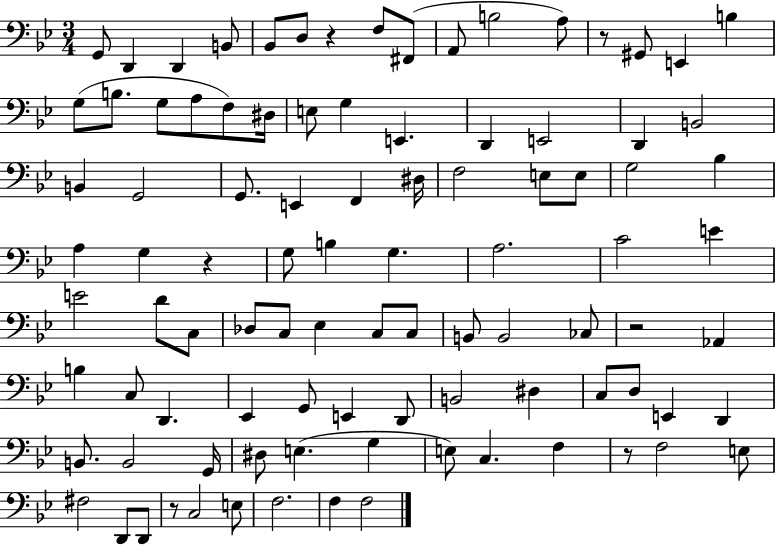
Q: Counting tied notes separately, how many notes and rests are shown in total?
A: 96